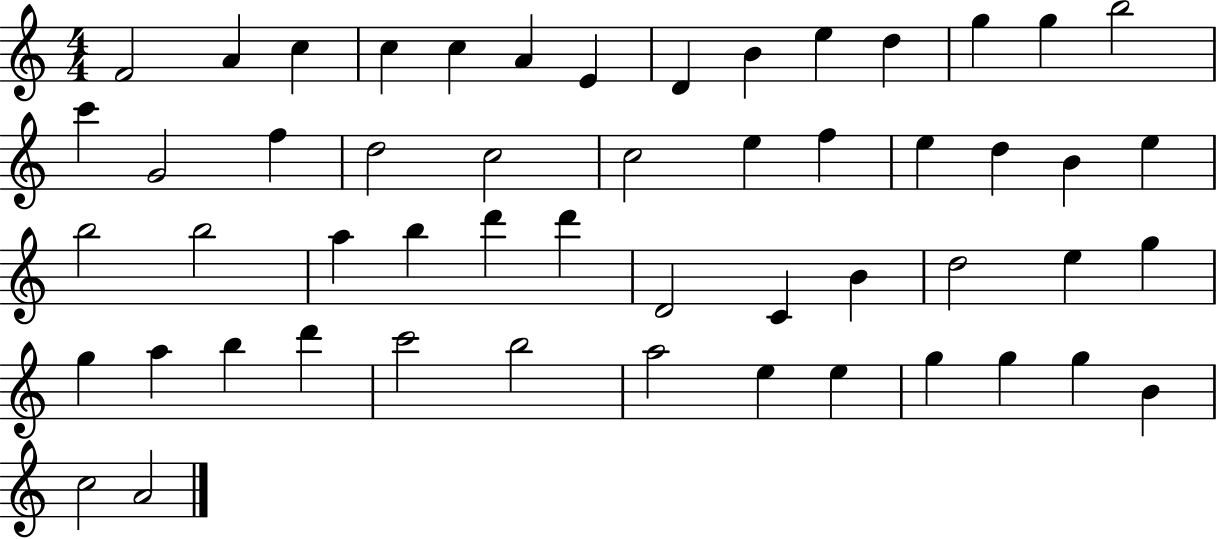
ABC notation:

X:1
T:
M:4/4
L:1/8
K:C
F4 A2 c2 | c2 c2 A2 E2 | D2 B2 e2 d2 | g2 g2 b4 |
c'2 G4 f2 | d4 c4 | c4 e2 f2 | e2 d2 B2 e2 |
b4 b4 | a2 b2 d'2 d'2 | D4 C2 B2 | d4 e2 g2 |
g2 a2 b2 d'2 | c'4 b4 | a4 e2 e2 | g2 g2 g2 B2 |
c4 A4 |]